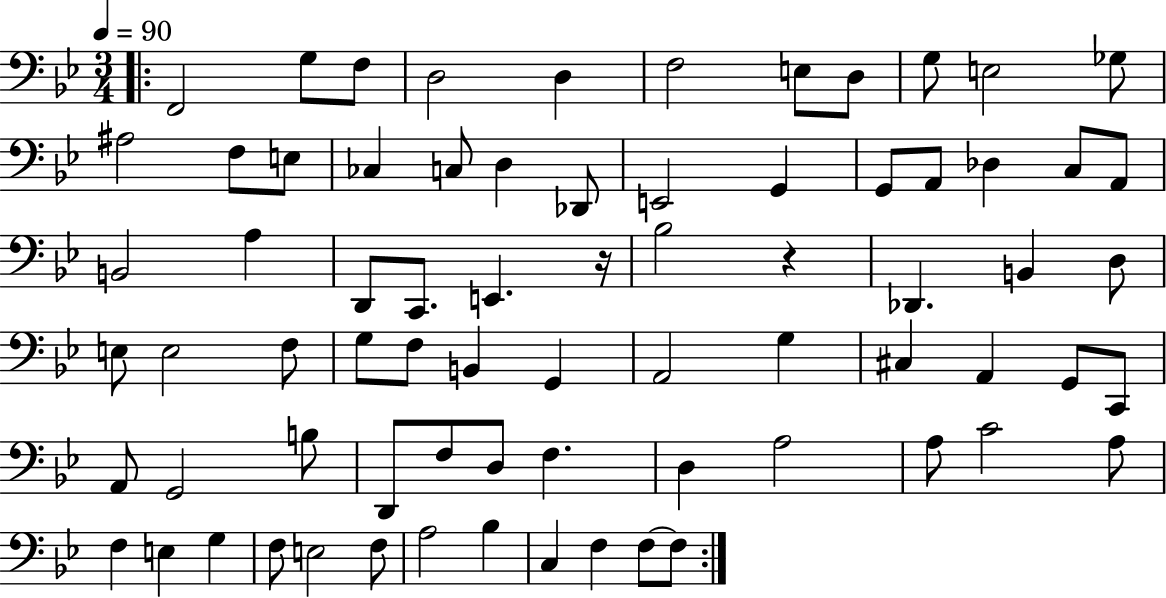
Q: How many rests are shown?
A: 2